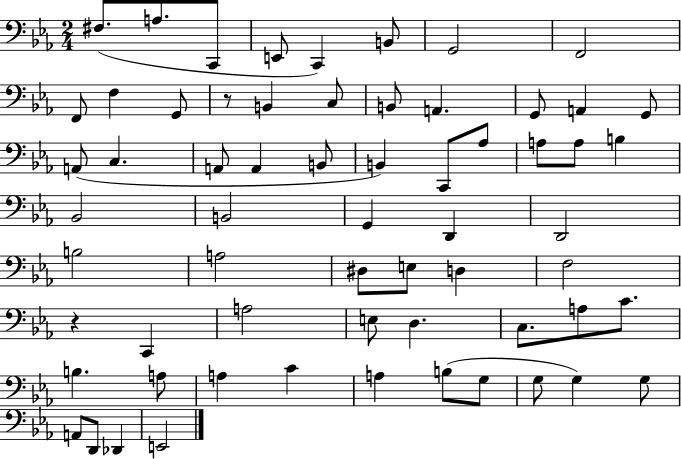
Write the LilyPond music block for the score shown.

{
  \clef bass
  \numericTimeSignature
  \time 2/4
  \key ees \major
  fis8.( a8. c,8 | e,8 c,4) b,8 | g,2 | f,2 | \break f,8 f4 g,8 | r8 b,4 c8 | b,8 a,4. | g,8 a,4 g,8 | \break a,8( c4. | a,8 a,4 b,8 | b,4) c,8 aes8 | a8 a8 b4 | \break bes,2 | b,2 | g,4 d,4 | d,2 | \break b2 | a2 | dis8 e8 d4 | f2 | \break r4 c,4 | a2 | e8 d4. | c8. a8 c'8. | \break b4. a8 | a4 c'4 | a4 b8( g8 | g8 g4) g8 | \break a,8 d,8 des,4 | e,2 | \bar "|."
}